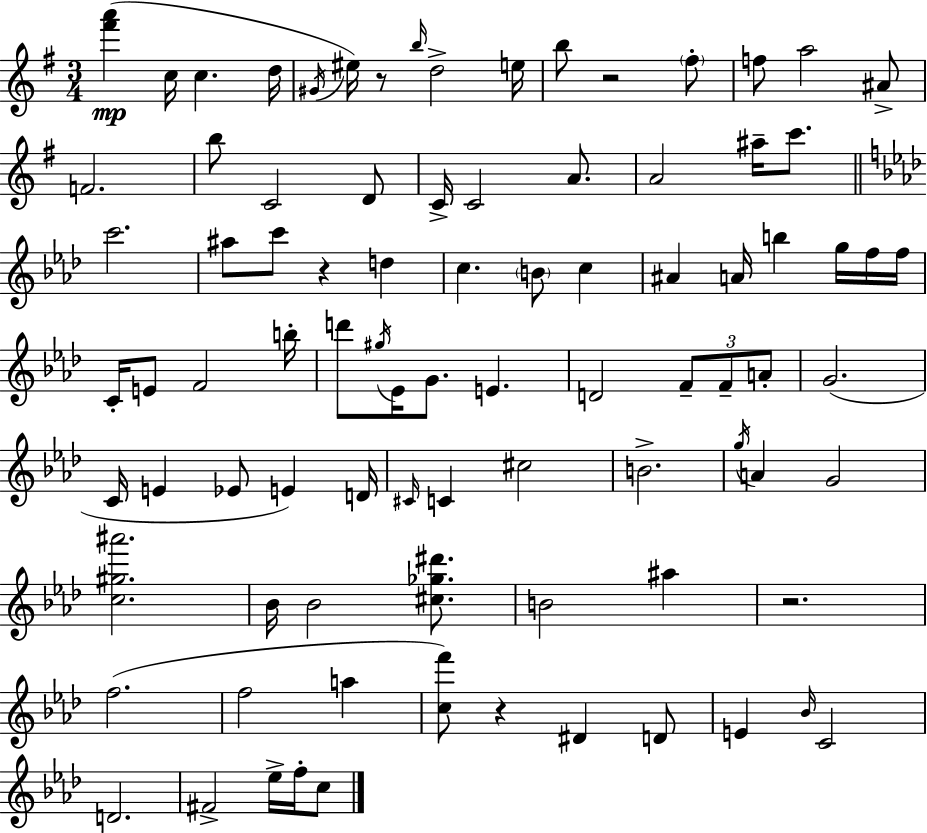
[F#6,A6]/q C5/s C5/q. D5/s {G#4/s} E#5/s R/e {B5/s} D5/h E5/s B5/e R/h F#5/e F5/e A5/h A#4/e F4/h. B5/e C4/h D4/e C4/s C4/h A4/e. A4/h A#5/s C6/e. C6/h. A#5/e C6/e R/q D5/q C5/q. B4/e C5/q A#4/q A4/s B5/q G5/s F5/s F5/s C4/s E4/e F4/h B5/s D6/e {G#5/s} Eb4/s G4/e. E4/q. D4/h 3(F4/e F4/e A4/e) G4/h. C4/s E4/q Eb4/e E4/q D4/s {C#4/s} C4/q C#5/h B4/h. {G5/s} A4/q G4/h [C5,G#5,A#6]/h. Bb4/s Bb4/h [C#5,Gb5,D#6]/e. B4/h A#5/q R/h. F5/h. F5/h A5/q [C5,F6]/e R/q D#4/q D4/e E4/q {Bb4/s} C4/h D4/h. F#4/h Eb5/s F5/s C5/e